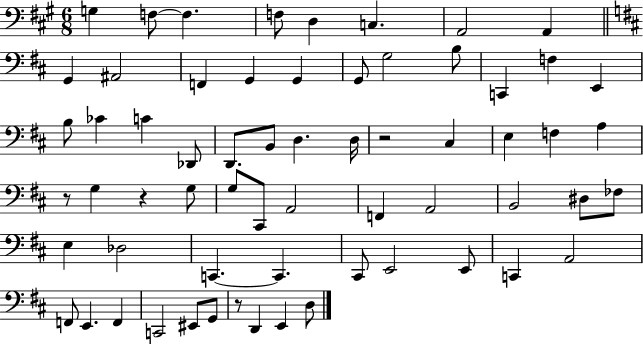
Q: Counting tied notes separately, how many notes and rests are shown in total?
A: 63